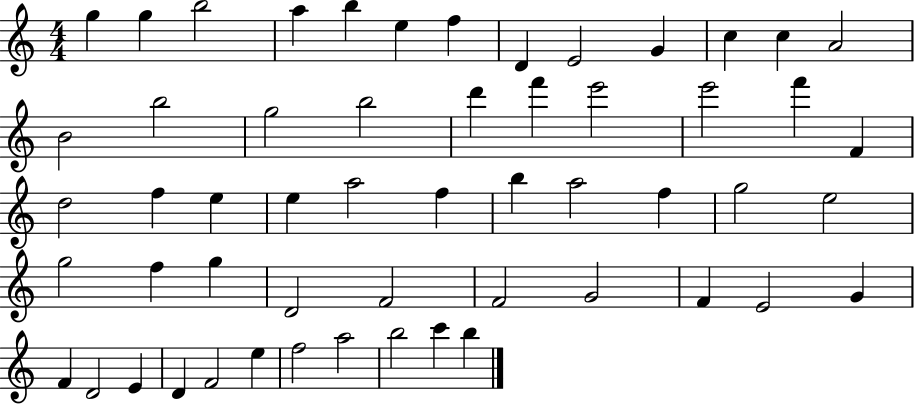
{
  \clef treble
  \numericTimeSignature
  \time 4/4
  \key c \major
  g''4 g''4 b''2 | a''4 b''4 e''4 f''4 | d'4 e'2 g'4 | c''4 c''4 a'2 | \break b'2 b''2 | g''2 b''2 | d'''4 f'''4 e'''2 | e'''2 f'''4 f'4 | \break d''2 f''4 e''4 | e''4 a''2 f''4 | b''4 a''2 f''4 | g''2 e''2 | \break g''2 f''4 g''4 | d'2 f'2 | f'2 g'2 | f'4 e'2 g'4 | \break f'4 d'2 e'4 | d'4 f'2 e''4 | f''2 a''2 | b''2 c'''4 b''4 | \break \bar "|."
}